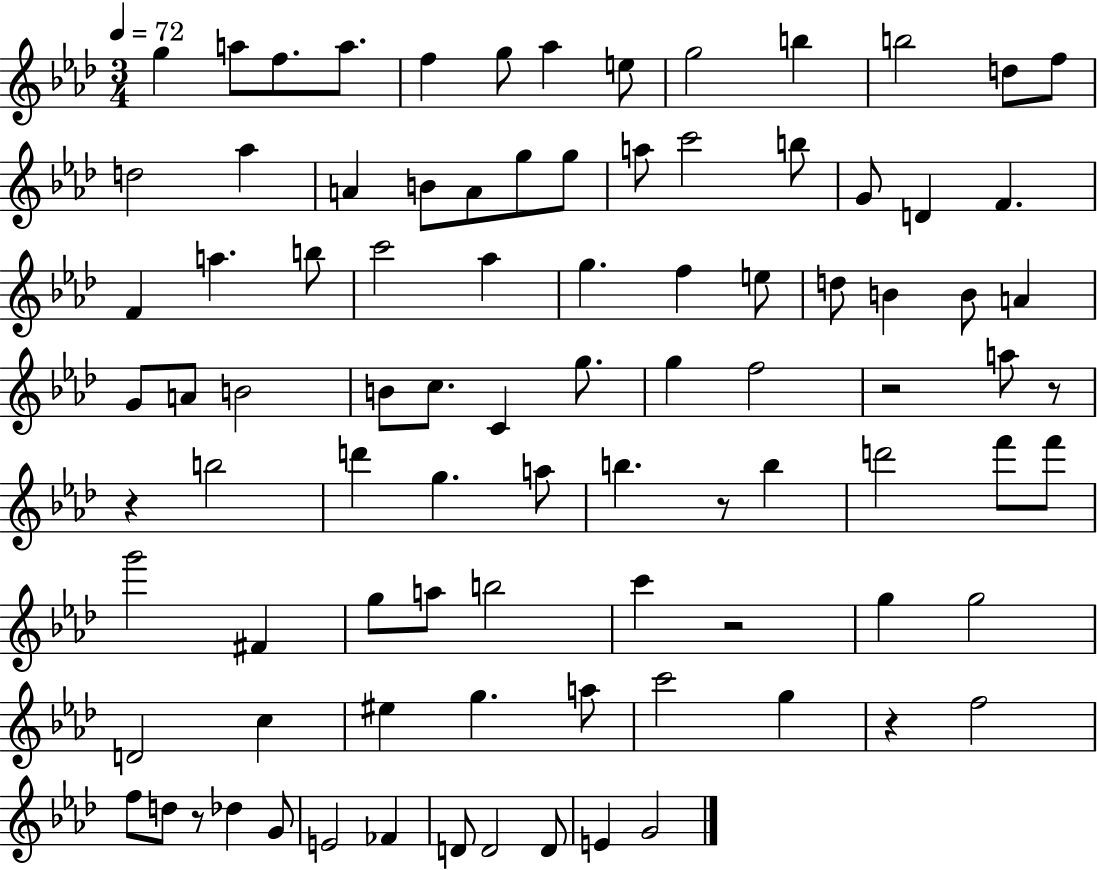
X:1
T:
M:3/4
L:1/8
Q:1/4=72
K:Ab
g2 =a f3/2 =a3/2 | f2 g a2 =e | g4 =b2 | =b4 =d f |
=d4 a2 | =A2 =B =A g g | =a c'4 =b | G =D2 F3 |
F2 =a3 =b | c'4 a2 | g3 f2 =e | =d =B2 =B =A2 |
G =A =B4 | =B c3/2 C2 g3/2 | g2 f4 | z4 =a z |
z2 =b4 | =d'2 g3 =a | =b3 z =b2 | =d'4 f' f' |
g'4 ^F2 | g =a =b4 | c'2 z4 | g2 g4 |
=D4 c2 | ^e2 g3 =a | c'4 g2 | z2 f4 |
f =d z _d2 G | =E4 _F2 | =D =D4 =D | =E2 G4 |]